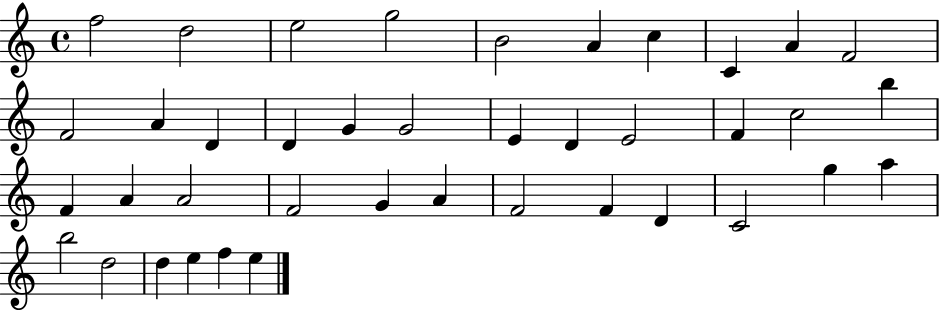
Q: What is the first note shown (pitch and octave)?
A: F5